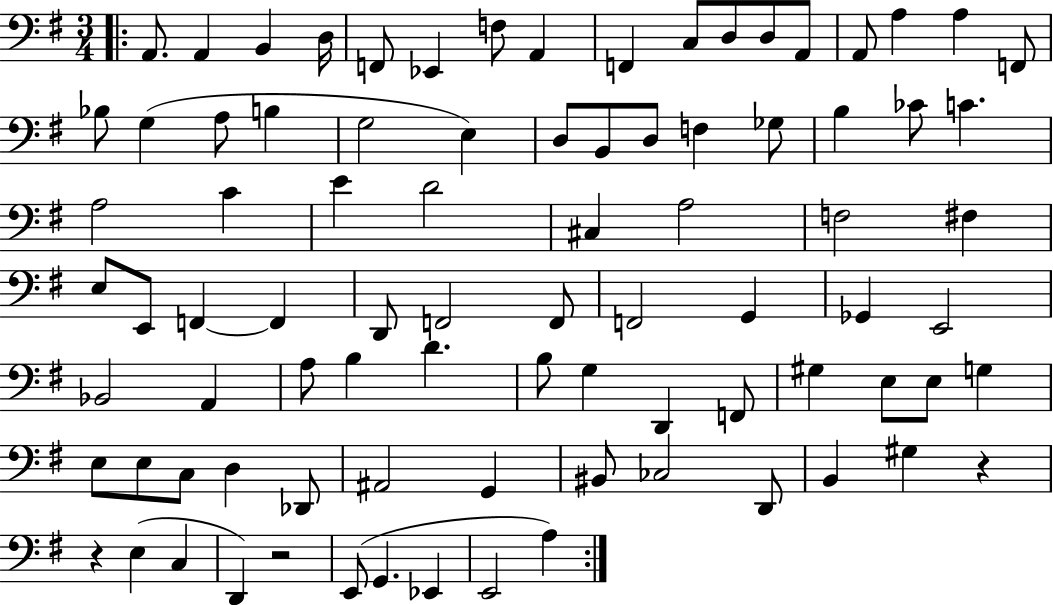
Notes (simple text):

A2/e. A2/q B2/q D3/s F2/e Eb2/q F3/e A2/q F2/q C3/e D3/e D3/e A2/e A2/e A3/q A3/q F2/e Bb3/e G3/q A3/e B3/q G3/h E3/q D3/e B2/e D3/e F3/q Gb3/e B3/q Cb4/e C4/q. A3/h C4/q E4/q D4/h C#3/q A3/h F3/h F#3/q E3/e E2/e F2/q F2/q D2/e F2/h F2/e F2/h G2/q Gb2/q E2/h Bb2/h A2/q A3/e B3/q D4/q. B3/e G3/q D2/q F2/e G#3/q E3/e E3/e G3/q E3/e E3/e C3/e D3/q Db2/e A#2/h G2/q B#2/e Cb3/h D2/e B2/q G#3/q R/q R/q E3/q C3/q D2/q R/h E2/e G2/q. Eb2/q E2/h A3/q